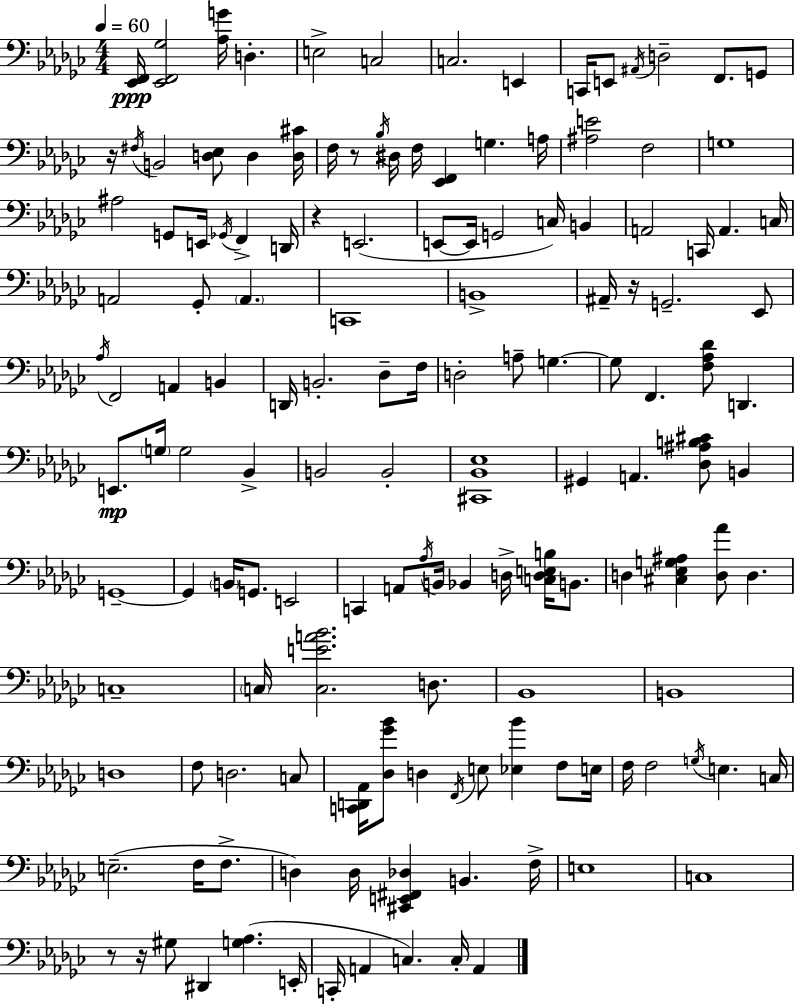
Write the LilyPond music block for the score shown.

{
  \clef bass
  \numericTimeSignature
  \time 4/4
  \key ees \minor
  \tempo 4 = 60
  <ees, f,>16\ppp <ees, f, ges>2 <aes g'>16 d4.-. | e2-> c2 | c2. e,4 | c,16 e,8 \acciaccatura { ais,16 } d2-- f,8. g,8 | \break r16 \acciaccatura { fis16 } b,2 <d ees>8 d4 <d cis'>16 | f16 r8 \acciaccatura { bes16 } dis16 f16 <ees, f,>4 g4. a16 | <ais e'>2 f2 | g1 | \break ais2 g,8 e,16 \acciaccatura { ges,16 } f,4-> d,16 | r4 e,2.( | e,8~ e,16 g,2 c16) b,4 | a,2 c,16 a,4. c16 | \break a,2 ges,8-. \parenthesize a,4. | c,1 | b,1-> | ais,16-- r16 g,2.-- ees,8 | \break \acciaccatura { aes16 } f,2 a,4 b,4 | d,16 b,2.-. des8-- f16 | d2-. a8-- g4.~ | g8 f,4. <f aes des'>8 d,4. | \break e,8.\mp \parenthesize g16 g2 bes,4-> | b,2 b,2-. | <cis, bes, ees>1 | gis,4 a,4. <des ais b cis'>8 b,4 | \break g,1--~ | g,4 \parenthesize b,16 g,8. e,2 | c,4 a,8 \acciaccatura { aes16 } b,16 bes,4 d16-> <c d e b>16 b,8. | d4 <cis ees g ais>4 <d aes'>8 d4. | \break c1-- | \parenthesize c16 <c e' a' bes'>2. d8. | bes,1 | b,1 | \break d1 | f8 d2. c8 | <c, d, aes,>16 <des ges' bes'>8 d4 \acciaccatura { f,16 } e8 <ees bes'>4 f8 e16 | f16 f2 \acciaccatura { g16 } e4. c16 | \break e2.--( f16 f8.-> | d4) d16 <cis, e, fis, des>4 b,4. f16-> | e1 | c1 | \break r8 r16 gis8 dis,4 <g aes>4.( e,16-. | c,16-. a,4 c4.) c16-. a,4 | \bar "|."
}